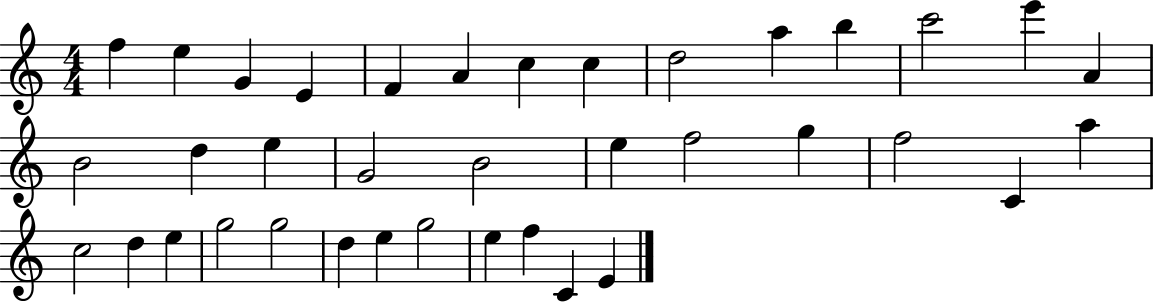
X:1
T:
M:4/4
L:1/8
K:C
f2 e2 G2 E2 | F2 A2 c2 c2 | d4 a2 b2 | c'4 e'2 A2 |
B4 d2 e2 | G4 B4 | e2 f4 g2 | f4 C2 a2 |
c4 d2 e2 | g4 g4 | d2 e2 g4 | e2 f2 C2 E2 |]